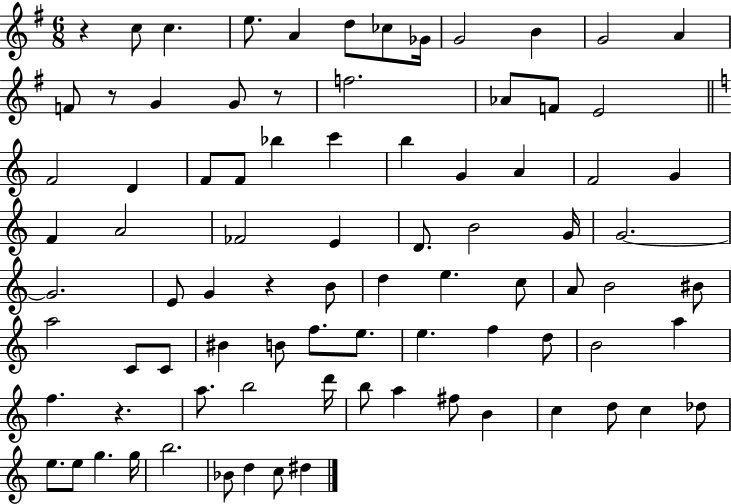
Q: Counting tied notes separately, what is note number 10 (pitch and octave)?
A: G4